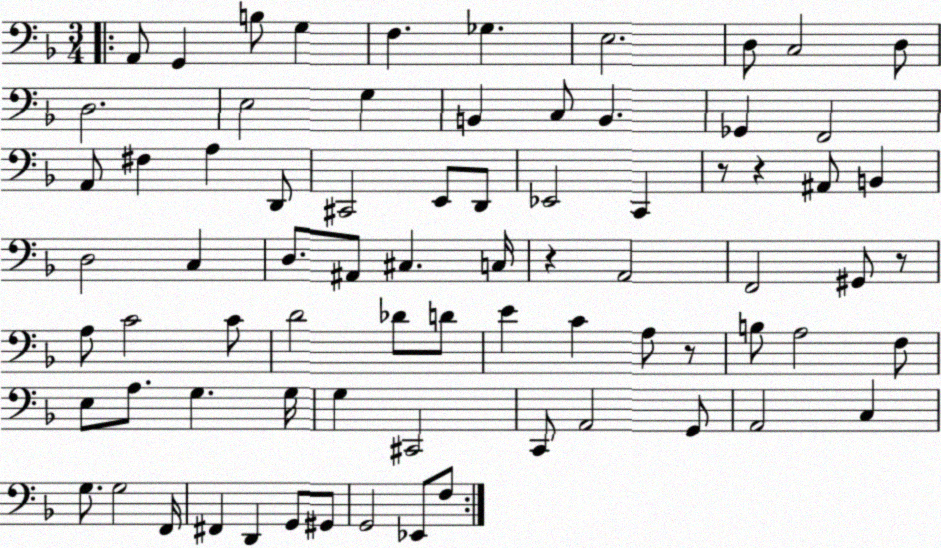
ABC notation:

X:1
T:
M:3/4
L:1/8
K:F clef=bass
|: A,, G,,2 =B, G,2 | F,3 _G,3 | E,6 | D, C,4 D, |
D,6 | E,4 G,2 | =B,,2 C, =B,,3 | _G,,2 F,,4 |
A,, ^F,2 A,2 D,, | ^C,,4 E,, D,, | _E,,4 C,,2 | z z2 ^A,, =B,,2 |
D,4 C,2 | D,3/2 ^A,, ^C,3 =C,/2 | z2 A,,4 | F,,4 ^G,, z |
A, C4 C | D4 _D =D | E2 C2 A, z | =B, A,4 F, |
E, A,3/2 G,3 G,/2 | G,2 ^C,,4 | C,, A,,4 G,, | A,,4 C,2 |
G,3/2 G,4 F,,/2 | ^F,,2 D,,2 G,, ^G,, | G,,4 _E,, F, :|